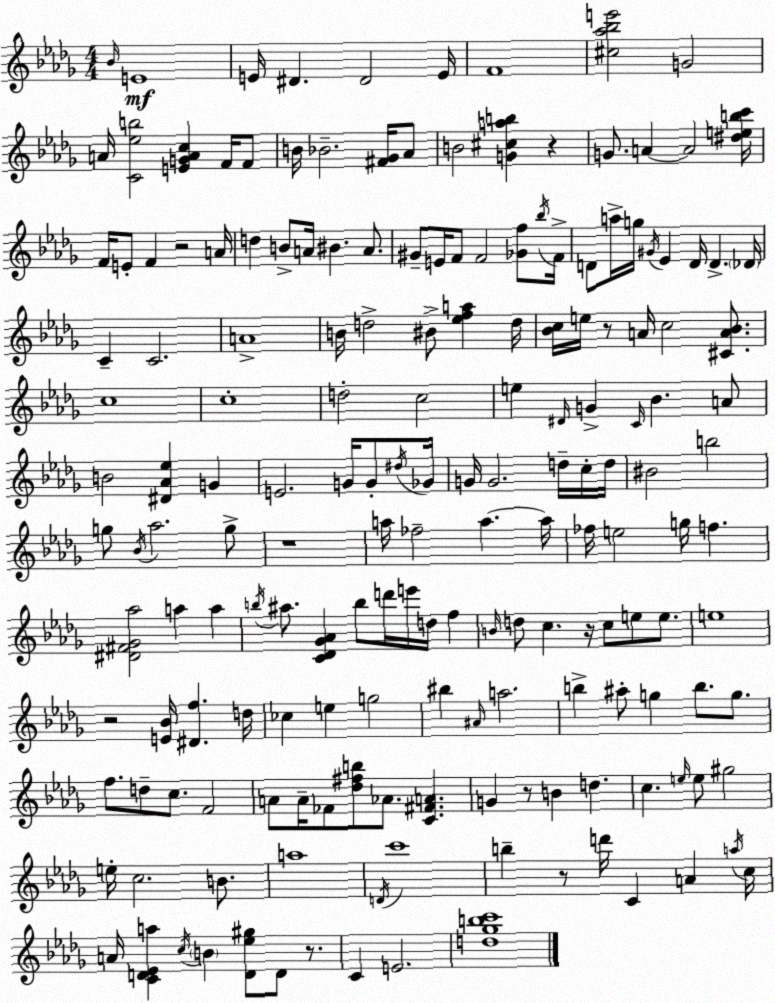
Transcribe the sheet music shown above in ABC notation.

X:1
T:
M:4/4
L:1/8
K:Bbm
{B/2} !mf!=E8 | =E/2 ^D3 ^D4 =E/2 | F8 | [^cab=e']4 =G4 |
=A/2 [Ce=b]4 [=E=G=Ac]2 F/2 F | =B/2 !tenuto!_B6 [^FG]/2 A | =B4 [=G^c=a=b]2 z2 | =G3/2 =A2- =A4 [^d=e=bc']/2 |
F/2 .=E F2 z4 =A/2 | =d2 !accent!=B =A/2 ^B3 =A3/2 | !tenuto!^G =E/2 F F4 [_Gf] {/b/2} !accent!F/2 | =D !accent!=a/2 =g/2 {/^G/2} E2 =D/2 !accent!=D3 _D/2 |
!tenuto!C2 C6 | !accent!=A8 | =B/2 !accent!=d4 !accent!^B [ef=a]2 =d/2 | [Bc]/2 =e/2 z =A/2 c4 [^C=AB]3/2 |
c8 | .c8 | .=d4 c4 | =e2 {^D/2} !accent!=G2 {C/2} B3 =A |
=B4 [^DAe]2 =G2 | =E6 =G/2 .=G {/^d/2} _G/2 | =G/2 =G6 !tenuto!=d/2 .c/2 =d/2 | ^B4 =b4 |
=g {/B/2} a6 !accent!=g | z8 | =a/2 !tenuto!_f4 =a3- =a/2 | _f/2 =e4 =g/2 =f3 |
[^D^FGa]4 =a2 =a2 | {/=b/2} ^a3/2 [CDG_A]2 =b =d'/2 =e'/2 =d/2 f2 | {=B/2} =d c3 z/2 c =e =e3/2 | =e8 |
z4 [=EB]/2 [^Df]3 =d/2 | _c2 =e2 =g4 | ^b2 {^A/2} =a6 | !accent!=b2 .^a =g2 =b3/2 =g3/2 |
f3/2 !tenuto!=d c3/2 F4 | =A !tenuto!=A/2 _F [d^f=b] _A3/2 [C^F=A]3 | =G2 z =B2 =d3 | c3 {=e/2} =e ^g4 |
.=e/2 c6 =B3/2 | =a8 | {/=D/2} c'8 | !tenuto!=b2 z =d'/2 C2 =A2 {/=a/2} c/2 |
=A/2 [C=DE=a]2 {/c/2} =B2 [=De^g] =D z3/2 | C2 =E6 | [=dg=bc']8 |]